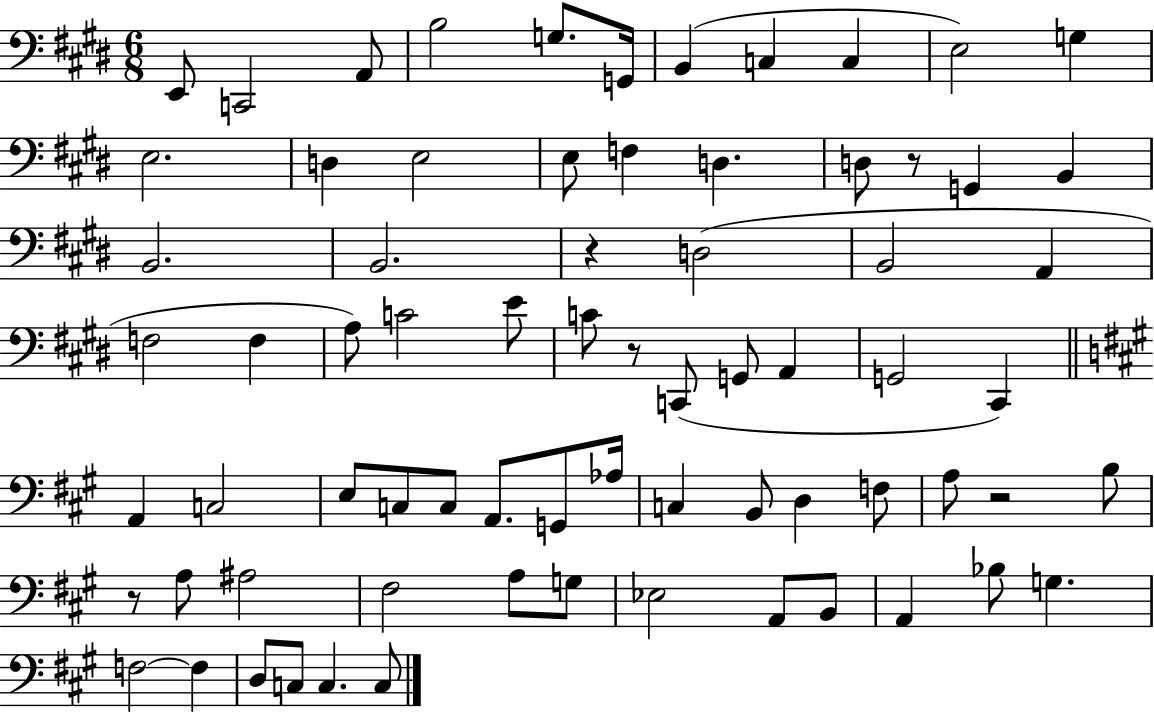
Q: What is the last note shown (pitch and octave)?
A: C3